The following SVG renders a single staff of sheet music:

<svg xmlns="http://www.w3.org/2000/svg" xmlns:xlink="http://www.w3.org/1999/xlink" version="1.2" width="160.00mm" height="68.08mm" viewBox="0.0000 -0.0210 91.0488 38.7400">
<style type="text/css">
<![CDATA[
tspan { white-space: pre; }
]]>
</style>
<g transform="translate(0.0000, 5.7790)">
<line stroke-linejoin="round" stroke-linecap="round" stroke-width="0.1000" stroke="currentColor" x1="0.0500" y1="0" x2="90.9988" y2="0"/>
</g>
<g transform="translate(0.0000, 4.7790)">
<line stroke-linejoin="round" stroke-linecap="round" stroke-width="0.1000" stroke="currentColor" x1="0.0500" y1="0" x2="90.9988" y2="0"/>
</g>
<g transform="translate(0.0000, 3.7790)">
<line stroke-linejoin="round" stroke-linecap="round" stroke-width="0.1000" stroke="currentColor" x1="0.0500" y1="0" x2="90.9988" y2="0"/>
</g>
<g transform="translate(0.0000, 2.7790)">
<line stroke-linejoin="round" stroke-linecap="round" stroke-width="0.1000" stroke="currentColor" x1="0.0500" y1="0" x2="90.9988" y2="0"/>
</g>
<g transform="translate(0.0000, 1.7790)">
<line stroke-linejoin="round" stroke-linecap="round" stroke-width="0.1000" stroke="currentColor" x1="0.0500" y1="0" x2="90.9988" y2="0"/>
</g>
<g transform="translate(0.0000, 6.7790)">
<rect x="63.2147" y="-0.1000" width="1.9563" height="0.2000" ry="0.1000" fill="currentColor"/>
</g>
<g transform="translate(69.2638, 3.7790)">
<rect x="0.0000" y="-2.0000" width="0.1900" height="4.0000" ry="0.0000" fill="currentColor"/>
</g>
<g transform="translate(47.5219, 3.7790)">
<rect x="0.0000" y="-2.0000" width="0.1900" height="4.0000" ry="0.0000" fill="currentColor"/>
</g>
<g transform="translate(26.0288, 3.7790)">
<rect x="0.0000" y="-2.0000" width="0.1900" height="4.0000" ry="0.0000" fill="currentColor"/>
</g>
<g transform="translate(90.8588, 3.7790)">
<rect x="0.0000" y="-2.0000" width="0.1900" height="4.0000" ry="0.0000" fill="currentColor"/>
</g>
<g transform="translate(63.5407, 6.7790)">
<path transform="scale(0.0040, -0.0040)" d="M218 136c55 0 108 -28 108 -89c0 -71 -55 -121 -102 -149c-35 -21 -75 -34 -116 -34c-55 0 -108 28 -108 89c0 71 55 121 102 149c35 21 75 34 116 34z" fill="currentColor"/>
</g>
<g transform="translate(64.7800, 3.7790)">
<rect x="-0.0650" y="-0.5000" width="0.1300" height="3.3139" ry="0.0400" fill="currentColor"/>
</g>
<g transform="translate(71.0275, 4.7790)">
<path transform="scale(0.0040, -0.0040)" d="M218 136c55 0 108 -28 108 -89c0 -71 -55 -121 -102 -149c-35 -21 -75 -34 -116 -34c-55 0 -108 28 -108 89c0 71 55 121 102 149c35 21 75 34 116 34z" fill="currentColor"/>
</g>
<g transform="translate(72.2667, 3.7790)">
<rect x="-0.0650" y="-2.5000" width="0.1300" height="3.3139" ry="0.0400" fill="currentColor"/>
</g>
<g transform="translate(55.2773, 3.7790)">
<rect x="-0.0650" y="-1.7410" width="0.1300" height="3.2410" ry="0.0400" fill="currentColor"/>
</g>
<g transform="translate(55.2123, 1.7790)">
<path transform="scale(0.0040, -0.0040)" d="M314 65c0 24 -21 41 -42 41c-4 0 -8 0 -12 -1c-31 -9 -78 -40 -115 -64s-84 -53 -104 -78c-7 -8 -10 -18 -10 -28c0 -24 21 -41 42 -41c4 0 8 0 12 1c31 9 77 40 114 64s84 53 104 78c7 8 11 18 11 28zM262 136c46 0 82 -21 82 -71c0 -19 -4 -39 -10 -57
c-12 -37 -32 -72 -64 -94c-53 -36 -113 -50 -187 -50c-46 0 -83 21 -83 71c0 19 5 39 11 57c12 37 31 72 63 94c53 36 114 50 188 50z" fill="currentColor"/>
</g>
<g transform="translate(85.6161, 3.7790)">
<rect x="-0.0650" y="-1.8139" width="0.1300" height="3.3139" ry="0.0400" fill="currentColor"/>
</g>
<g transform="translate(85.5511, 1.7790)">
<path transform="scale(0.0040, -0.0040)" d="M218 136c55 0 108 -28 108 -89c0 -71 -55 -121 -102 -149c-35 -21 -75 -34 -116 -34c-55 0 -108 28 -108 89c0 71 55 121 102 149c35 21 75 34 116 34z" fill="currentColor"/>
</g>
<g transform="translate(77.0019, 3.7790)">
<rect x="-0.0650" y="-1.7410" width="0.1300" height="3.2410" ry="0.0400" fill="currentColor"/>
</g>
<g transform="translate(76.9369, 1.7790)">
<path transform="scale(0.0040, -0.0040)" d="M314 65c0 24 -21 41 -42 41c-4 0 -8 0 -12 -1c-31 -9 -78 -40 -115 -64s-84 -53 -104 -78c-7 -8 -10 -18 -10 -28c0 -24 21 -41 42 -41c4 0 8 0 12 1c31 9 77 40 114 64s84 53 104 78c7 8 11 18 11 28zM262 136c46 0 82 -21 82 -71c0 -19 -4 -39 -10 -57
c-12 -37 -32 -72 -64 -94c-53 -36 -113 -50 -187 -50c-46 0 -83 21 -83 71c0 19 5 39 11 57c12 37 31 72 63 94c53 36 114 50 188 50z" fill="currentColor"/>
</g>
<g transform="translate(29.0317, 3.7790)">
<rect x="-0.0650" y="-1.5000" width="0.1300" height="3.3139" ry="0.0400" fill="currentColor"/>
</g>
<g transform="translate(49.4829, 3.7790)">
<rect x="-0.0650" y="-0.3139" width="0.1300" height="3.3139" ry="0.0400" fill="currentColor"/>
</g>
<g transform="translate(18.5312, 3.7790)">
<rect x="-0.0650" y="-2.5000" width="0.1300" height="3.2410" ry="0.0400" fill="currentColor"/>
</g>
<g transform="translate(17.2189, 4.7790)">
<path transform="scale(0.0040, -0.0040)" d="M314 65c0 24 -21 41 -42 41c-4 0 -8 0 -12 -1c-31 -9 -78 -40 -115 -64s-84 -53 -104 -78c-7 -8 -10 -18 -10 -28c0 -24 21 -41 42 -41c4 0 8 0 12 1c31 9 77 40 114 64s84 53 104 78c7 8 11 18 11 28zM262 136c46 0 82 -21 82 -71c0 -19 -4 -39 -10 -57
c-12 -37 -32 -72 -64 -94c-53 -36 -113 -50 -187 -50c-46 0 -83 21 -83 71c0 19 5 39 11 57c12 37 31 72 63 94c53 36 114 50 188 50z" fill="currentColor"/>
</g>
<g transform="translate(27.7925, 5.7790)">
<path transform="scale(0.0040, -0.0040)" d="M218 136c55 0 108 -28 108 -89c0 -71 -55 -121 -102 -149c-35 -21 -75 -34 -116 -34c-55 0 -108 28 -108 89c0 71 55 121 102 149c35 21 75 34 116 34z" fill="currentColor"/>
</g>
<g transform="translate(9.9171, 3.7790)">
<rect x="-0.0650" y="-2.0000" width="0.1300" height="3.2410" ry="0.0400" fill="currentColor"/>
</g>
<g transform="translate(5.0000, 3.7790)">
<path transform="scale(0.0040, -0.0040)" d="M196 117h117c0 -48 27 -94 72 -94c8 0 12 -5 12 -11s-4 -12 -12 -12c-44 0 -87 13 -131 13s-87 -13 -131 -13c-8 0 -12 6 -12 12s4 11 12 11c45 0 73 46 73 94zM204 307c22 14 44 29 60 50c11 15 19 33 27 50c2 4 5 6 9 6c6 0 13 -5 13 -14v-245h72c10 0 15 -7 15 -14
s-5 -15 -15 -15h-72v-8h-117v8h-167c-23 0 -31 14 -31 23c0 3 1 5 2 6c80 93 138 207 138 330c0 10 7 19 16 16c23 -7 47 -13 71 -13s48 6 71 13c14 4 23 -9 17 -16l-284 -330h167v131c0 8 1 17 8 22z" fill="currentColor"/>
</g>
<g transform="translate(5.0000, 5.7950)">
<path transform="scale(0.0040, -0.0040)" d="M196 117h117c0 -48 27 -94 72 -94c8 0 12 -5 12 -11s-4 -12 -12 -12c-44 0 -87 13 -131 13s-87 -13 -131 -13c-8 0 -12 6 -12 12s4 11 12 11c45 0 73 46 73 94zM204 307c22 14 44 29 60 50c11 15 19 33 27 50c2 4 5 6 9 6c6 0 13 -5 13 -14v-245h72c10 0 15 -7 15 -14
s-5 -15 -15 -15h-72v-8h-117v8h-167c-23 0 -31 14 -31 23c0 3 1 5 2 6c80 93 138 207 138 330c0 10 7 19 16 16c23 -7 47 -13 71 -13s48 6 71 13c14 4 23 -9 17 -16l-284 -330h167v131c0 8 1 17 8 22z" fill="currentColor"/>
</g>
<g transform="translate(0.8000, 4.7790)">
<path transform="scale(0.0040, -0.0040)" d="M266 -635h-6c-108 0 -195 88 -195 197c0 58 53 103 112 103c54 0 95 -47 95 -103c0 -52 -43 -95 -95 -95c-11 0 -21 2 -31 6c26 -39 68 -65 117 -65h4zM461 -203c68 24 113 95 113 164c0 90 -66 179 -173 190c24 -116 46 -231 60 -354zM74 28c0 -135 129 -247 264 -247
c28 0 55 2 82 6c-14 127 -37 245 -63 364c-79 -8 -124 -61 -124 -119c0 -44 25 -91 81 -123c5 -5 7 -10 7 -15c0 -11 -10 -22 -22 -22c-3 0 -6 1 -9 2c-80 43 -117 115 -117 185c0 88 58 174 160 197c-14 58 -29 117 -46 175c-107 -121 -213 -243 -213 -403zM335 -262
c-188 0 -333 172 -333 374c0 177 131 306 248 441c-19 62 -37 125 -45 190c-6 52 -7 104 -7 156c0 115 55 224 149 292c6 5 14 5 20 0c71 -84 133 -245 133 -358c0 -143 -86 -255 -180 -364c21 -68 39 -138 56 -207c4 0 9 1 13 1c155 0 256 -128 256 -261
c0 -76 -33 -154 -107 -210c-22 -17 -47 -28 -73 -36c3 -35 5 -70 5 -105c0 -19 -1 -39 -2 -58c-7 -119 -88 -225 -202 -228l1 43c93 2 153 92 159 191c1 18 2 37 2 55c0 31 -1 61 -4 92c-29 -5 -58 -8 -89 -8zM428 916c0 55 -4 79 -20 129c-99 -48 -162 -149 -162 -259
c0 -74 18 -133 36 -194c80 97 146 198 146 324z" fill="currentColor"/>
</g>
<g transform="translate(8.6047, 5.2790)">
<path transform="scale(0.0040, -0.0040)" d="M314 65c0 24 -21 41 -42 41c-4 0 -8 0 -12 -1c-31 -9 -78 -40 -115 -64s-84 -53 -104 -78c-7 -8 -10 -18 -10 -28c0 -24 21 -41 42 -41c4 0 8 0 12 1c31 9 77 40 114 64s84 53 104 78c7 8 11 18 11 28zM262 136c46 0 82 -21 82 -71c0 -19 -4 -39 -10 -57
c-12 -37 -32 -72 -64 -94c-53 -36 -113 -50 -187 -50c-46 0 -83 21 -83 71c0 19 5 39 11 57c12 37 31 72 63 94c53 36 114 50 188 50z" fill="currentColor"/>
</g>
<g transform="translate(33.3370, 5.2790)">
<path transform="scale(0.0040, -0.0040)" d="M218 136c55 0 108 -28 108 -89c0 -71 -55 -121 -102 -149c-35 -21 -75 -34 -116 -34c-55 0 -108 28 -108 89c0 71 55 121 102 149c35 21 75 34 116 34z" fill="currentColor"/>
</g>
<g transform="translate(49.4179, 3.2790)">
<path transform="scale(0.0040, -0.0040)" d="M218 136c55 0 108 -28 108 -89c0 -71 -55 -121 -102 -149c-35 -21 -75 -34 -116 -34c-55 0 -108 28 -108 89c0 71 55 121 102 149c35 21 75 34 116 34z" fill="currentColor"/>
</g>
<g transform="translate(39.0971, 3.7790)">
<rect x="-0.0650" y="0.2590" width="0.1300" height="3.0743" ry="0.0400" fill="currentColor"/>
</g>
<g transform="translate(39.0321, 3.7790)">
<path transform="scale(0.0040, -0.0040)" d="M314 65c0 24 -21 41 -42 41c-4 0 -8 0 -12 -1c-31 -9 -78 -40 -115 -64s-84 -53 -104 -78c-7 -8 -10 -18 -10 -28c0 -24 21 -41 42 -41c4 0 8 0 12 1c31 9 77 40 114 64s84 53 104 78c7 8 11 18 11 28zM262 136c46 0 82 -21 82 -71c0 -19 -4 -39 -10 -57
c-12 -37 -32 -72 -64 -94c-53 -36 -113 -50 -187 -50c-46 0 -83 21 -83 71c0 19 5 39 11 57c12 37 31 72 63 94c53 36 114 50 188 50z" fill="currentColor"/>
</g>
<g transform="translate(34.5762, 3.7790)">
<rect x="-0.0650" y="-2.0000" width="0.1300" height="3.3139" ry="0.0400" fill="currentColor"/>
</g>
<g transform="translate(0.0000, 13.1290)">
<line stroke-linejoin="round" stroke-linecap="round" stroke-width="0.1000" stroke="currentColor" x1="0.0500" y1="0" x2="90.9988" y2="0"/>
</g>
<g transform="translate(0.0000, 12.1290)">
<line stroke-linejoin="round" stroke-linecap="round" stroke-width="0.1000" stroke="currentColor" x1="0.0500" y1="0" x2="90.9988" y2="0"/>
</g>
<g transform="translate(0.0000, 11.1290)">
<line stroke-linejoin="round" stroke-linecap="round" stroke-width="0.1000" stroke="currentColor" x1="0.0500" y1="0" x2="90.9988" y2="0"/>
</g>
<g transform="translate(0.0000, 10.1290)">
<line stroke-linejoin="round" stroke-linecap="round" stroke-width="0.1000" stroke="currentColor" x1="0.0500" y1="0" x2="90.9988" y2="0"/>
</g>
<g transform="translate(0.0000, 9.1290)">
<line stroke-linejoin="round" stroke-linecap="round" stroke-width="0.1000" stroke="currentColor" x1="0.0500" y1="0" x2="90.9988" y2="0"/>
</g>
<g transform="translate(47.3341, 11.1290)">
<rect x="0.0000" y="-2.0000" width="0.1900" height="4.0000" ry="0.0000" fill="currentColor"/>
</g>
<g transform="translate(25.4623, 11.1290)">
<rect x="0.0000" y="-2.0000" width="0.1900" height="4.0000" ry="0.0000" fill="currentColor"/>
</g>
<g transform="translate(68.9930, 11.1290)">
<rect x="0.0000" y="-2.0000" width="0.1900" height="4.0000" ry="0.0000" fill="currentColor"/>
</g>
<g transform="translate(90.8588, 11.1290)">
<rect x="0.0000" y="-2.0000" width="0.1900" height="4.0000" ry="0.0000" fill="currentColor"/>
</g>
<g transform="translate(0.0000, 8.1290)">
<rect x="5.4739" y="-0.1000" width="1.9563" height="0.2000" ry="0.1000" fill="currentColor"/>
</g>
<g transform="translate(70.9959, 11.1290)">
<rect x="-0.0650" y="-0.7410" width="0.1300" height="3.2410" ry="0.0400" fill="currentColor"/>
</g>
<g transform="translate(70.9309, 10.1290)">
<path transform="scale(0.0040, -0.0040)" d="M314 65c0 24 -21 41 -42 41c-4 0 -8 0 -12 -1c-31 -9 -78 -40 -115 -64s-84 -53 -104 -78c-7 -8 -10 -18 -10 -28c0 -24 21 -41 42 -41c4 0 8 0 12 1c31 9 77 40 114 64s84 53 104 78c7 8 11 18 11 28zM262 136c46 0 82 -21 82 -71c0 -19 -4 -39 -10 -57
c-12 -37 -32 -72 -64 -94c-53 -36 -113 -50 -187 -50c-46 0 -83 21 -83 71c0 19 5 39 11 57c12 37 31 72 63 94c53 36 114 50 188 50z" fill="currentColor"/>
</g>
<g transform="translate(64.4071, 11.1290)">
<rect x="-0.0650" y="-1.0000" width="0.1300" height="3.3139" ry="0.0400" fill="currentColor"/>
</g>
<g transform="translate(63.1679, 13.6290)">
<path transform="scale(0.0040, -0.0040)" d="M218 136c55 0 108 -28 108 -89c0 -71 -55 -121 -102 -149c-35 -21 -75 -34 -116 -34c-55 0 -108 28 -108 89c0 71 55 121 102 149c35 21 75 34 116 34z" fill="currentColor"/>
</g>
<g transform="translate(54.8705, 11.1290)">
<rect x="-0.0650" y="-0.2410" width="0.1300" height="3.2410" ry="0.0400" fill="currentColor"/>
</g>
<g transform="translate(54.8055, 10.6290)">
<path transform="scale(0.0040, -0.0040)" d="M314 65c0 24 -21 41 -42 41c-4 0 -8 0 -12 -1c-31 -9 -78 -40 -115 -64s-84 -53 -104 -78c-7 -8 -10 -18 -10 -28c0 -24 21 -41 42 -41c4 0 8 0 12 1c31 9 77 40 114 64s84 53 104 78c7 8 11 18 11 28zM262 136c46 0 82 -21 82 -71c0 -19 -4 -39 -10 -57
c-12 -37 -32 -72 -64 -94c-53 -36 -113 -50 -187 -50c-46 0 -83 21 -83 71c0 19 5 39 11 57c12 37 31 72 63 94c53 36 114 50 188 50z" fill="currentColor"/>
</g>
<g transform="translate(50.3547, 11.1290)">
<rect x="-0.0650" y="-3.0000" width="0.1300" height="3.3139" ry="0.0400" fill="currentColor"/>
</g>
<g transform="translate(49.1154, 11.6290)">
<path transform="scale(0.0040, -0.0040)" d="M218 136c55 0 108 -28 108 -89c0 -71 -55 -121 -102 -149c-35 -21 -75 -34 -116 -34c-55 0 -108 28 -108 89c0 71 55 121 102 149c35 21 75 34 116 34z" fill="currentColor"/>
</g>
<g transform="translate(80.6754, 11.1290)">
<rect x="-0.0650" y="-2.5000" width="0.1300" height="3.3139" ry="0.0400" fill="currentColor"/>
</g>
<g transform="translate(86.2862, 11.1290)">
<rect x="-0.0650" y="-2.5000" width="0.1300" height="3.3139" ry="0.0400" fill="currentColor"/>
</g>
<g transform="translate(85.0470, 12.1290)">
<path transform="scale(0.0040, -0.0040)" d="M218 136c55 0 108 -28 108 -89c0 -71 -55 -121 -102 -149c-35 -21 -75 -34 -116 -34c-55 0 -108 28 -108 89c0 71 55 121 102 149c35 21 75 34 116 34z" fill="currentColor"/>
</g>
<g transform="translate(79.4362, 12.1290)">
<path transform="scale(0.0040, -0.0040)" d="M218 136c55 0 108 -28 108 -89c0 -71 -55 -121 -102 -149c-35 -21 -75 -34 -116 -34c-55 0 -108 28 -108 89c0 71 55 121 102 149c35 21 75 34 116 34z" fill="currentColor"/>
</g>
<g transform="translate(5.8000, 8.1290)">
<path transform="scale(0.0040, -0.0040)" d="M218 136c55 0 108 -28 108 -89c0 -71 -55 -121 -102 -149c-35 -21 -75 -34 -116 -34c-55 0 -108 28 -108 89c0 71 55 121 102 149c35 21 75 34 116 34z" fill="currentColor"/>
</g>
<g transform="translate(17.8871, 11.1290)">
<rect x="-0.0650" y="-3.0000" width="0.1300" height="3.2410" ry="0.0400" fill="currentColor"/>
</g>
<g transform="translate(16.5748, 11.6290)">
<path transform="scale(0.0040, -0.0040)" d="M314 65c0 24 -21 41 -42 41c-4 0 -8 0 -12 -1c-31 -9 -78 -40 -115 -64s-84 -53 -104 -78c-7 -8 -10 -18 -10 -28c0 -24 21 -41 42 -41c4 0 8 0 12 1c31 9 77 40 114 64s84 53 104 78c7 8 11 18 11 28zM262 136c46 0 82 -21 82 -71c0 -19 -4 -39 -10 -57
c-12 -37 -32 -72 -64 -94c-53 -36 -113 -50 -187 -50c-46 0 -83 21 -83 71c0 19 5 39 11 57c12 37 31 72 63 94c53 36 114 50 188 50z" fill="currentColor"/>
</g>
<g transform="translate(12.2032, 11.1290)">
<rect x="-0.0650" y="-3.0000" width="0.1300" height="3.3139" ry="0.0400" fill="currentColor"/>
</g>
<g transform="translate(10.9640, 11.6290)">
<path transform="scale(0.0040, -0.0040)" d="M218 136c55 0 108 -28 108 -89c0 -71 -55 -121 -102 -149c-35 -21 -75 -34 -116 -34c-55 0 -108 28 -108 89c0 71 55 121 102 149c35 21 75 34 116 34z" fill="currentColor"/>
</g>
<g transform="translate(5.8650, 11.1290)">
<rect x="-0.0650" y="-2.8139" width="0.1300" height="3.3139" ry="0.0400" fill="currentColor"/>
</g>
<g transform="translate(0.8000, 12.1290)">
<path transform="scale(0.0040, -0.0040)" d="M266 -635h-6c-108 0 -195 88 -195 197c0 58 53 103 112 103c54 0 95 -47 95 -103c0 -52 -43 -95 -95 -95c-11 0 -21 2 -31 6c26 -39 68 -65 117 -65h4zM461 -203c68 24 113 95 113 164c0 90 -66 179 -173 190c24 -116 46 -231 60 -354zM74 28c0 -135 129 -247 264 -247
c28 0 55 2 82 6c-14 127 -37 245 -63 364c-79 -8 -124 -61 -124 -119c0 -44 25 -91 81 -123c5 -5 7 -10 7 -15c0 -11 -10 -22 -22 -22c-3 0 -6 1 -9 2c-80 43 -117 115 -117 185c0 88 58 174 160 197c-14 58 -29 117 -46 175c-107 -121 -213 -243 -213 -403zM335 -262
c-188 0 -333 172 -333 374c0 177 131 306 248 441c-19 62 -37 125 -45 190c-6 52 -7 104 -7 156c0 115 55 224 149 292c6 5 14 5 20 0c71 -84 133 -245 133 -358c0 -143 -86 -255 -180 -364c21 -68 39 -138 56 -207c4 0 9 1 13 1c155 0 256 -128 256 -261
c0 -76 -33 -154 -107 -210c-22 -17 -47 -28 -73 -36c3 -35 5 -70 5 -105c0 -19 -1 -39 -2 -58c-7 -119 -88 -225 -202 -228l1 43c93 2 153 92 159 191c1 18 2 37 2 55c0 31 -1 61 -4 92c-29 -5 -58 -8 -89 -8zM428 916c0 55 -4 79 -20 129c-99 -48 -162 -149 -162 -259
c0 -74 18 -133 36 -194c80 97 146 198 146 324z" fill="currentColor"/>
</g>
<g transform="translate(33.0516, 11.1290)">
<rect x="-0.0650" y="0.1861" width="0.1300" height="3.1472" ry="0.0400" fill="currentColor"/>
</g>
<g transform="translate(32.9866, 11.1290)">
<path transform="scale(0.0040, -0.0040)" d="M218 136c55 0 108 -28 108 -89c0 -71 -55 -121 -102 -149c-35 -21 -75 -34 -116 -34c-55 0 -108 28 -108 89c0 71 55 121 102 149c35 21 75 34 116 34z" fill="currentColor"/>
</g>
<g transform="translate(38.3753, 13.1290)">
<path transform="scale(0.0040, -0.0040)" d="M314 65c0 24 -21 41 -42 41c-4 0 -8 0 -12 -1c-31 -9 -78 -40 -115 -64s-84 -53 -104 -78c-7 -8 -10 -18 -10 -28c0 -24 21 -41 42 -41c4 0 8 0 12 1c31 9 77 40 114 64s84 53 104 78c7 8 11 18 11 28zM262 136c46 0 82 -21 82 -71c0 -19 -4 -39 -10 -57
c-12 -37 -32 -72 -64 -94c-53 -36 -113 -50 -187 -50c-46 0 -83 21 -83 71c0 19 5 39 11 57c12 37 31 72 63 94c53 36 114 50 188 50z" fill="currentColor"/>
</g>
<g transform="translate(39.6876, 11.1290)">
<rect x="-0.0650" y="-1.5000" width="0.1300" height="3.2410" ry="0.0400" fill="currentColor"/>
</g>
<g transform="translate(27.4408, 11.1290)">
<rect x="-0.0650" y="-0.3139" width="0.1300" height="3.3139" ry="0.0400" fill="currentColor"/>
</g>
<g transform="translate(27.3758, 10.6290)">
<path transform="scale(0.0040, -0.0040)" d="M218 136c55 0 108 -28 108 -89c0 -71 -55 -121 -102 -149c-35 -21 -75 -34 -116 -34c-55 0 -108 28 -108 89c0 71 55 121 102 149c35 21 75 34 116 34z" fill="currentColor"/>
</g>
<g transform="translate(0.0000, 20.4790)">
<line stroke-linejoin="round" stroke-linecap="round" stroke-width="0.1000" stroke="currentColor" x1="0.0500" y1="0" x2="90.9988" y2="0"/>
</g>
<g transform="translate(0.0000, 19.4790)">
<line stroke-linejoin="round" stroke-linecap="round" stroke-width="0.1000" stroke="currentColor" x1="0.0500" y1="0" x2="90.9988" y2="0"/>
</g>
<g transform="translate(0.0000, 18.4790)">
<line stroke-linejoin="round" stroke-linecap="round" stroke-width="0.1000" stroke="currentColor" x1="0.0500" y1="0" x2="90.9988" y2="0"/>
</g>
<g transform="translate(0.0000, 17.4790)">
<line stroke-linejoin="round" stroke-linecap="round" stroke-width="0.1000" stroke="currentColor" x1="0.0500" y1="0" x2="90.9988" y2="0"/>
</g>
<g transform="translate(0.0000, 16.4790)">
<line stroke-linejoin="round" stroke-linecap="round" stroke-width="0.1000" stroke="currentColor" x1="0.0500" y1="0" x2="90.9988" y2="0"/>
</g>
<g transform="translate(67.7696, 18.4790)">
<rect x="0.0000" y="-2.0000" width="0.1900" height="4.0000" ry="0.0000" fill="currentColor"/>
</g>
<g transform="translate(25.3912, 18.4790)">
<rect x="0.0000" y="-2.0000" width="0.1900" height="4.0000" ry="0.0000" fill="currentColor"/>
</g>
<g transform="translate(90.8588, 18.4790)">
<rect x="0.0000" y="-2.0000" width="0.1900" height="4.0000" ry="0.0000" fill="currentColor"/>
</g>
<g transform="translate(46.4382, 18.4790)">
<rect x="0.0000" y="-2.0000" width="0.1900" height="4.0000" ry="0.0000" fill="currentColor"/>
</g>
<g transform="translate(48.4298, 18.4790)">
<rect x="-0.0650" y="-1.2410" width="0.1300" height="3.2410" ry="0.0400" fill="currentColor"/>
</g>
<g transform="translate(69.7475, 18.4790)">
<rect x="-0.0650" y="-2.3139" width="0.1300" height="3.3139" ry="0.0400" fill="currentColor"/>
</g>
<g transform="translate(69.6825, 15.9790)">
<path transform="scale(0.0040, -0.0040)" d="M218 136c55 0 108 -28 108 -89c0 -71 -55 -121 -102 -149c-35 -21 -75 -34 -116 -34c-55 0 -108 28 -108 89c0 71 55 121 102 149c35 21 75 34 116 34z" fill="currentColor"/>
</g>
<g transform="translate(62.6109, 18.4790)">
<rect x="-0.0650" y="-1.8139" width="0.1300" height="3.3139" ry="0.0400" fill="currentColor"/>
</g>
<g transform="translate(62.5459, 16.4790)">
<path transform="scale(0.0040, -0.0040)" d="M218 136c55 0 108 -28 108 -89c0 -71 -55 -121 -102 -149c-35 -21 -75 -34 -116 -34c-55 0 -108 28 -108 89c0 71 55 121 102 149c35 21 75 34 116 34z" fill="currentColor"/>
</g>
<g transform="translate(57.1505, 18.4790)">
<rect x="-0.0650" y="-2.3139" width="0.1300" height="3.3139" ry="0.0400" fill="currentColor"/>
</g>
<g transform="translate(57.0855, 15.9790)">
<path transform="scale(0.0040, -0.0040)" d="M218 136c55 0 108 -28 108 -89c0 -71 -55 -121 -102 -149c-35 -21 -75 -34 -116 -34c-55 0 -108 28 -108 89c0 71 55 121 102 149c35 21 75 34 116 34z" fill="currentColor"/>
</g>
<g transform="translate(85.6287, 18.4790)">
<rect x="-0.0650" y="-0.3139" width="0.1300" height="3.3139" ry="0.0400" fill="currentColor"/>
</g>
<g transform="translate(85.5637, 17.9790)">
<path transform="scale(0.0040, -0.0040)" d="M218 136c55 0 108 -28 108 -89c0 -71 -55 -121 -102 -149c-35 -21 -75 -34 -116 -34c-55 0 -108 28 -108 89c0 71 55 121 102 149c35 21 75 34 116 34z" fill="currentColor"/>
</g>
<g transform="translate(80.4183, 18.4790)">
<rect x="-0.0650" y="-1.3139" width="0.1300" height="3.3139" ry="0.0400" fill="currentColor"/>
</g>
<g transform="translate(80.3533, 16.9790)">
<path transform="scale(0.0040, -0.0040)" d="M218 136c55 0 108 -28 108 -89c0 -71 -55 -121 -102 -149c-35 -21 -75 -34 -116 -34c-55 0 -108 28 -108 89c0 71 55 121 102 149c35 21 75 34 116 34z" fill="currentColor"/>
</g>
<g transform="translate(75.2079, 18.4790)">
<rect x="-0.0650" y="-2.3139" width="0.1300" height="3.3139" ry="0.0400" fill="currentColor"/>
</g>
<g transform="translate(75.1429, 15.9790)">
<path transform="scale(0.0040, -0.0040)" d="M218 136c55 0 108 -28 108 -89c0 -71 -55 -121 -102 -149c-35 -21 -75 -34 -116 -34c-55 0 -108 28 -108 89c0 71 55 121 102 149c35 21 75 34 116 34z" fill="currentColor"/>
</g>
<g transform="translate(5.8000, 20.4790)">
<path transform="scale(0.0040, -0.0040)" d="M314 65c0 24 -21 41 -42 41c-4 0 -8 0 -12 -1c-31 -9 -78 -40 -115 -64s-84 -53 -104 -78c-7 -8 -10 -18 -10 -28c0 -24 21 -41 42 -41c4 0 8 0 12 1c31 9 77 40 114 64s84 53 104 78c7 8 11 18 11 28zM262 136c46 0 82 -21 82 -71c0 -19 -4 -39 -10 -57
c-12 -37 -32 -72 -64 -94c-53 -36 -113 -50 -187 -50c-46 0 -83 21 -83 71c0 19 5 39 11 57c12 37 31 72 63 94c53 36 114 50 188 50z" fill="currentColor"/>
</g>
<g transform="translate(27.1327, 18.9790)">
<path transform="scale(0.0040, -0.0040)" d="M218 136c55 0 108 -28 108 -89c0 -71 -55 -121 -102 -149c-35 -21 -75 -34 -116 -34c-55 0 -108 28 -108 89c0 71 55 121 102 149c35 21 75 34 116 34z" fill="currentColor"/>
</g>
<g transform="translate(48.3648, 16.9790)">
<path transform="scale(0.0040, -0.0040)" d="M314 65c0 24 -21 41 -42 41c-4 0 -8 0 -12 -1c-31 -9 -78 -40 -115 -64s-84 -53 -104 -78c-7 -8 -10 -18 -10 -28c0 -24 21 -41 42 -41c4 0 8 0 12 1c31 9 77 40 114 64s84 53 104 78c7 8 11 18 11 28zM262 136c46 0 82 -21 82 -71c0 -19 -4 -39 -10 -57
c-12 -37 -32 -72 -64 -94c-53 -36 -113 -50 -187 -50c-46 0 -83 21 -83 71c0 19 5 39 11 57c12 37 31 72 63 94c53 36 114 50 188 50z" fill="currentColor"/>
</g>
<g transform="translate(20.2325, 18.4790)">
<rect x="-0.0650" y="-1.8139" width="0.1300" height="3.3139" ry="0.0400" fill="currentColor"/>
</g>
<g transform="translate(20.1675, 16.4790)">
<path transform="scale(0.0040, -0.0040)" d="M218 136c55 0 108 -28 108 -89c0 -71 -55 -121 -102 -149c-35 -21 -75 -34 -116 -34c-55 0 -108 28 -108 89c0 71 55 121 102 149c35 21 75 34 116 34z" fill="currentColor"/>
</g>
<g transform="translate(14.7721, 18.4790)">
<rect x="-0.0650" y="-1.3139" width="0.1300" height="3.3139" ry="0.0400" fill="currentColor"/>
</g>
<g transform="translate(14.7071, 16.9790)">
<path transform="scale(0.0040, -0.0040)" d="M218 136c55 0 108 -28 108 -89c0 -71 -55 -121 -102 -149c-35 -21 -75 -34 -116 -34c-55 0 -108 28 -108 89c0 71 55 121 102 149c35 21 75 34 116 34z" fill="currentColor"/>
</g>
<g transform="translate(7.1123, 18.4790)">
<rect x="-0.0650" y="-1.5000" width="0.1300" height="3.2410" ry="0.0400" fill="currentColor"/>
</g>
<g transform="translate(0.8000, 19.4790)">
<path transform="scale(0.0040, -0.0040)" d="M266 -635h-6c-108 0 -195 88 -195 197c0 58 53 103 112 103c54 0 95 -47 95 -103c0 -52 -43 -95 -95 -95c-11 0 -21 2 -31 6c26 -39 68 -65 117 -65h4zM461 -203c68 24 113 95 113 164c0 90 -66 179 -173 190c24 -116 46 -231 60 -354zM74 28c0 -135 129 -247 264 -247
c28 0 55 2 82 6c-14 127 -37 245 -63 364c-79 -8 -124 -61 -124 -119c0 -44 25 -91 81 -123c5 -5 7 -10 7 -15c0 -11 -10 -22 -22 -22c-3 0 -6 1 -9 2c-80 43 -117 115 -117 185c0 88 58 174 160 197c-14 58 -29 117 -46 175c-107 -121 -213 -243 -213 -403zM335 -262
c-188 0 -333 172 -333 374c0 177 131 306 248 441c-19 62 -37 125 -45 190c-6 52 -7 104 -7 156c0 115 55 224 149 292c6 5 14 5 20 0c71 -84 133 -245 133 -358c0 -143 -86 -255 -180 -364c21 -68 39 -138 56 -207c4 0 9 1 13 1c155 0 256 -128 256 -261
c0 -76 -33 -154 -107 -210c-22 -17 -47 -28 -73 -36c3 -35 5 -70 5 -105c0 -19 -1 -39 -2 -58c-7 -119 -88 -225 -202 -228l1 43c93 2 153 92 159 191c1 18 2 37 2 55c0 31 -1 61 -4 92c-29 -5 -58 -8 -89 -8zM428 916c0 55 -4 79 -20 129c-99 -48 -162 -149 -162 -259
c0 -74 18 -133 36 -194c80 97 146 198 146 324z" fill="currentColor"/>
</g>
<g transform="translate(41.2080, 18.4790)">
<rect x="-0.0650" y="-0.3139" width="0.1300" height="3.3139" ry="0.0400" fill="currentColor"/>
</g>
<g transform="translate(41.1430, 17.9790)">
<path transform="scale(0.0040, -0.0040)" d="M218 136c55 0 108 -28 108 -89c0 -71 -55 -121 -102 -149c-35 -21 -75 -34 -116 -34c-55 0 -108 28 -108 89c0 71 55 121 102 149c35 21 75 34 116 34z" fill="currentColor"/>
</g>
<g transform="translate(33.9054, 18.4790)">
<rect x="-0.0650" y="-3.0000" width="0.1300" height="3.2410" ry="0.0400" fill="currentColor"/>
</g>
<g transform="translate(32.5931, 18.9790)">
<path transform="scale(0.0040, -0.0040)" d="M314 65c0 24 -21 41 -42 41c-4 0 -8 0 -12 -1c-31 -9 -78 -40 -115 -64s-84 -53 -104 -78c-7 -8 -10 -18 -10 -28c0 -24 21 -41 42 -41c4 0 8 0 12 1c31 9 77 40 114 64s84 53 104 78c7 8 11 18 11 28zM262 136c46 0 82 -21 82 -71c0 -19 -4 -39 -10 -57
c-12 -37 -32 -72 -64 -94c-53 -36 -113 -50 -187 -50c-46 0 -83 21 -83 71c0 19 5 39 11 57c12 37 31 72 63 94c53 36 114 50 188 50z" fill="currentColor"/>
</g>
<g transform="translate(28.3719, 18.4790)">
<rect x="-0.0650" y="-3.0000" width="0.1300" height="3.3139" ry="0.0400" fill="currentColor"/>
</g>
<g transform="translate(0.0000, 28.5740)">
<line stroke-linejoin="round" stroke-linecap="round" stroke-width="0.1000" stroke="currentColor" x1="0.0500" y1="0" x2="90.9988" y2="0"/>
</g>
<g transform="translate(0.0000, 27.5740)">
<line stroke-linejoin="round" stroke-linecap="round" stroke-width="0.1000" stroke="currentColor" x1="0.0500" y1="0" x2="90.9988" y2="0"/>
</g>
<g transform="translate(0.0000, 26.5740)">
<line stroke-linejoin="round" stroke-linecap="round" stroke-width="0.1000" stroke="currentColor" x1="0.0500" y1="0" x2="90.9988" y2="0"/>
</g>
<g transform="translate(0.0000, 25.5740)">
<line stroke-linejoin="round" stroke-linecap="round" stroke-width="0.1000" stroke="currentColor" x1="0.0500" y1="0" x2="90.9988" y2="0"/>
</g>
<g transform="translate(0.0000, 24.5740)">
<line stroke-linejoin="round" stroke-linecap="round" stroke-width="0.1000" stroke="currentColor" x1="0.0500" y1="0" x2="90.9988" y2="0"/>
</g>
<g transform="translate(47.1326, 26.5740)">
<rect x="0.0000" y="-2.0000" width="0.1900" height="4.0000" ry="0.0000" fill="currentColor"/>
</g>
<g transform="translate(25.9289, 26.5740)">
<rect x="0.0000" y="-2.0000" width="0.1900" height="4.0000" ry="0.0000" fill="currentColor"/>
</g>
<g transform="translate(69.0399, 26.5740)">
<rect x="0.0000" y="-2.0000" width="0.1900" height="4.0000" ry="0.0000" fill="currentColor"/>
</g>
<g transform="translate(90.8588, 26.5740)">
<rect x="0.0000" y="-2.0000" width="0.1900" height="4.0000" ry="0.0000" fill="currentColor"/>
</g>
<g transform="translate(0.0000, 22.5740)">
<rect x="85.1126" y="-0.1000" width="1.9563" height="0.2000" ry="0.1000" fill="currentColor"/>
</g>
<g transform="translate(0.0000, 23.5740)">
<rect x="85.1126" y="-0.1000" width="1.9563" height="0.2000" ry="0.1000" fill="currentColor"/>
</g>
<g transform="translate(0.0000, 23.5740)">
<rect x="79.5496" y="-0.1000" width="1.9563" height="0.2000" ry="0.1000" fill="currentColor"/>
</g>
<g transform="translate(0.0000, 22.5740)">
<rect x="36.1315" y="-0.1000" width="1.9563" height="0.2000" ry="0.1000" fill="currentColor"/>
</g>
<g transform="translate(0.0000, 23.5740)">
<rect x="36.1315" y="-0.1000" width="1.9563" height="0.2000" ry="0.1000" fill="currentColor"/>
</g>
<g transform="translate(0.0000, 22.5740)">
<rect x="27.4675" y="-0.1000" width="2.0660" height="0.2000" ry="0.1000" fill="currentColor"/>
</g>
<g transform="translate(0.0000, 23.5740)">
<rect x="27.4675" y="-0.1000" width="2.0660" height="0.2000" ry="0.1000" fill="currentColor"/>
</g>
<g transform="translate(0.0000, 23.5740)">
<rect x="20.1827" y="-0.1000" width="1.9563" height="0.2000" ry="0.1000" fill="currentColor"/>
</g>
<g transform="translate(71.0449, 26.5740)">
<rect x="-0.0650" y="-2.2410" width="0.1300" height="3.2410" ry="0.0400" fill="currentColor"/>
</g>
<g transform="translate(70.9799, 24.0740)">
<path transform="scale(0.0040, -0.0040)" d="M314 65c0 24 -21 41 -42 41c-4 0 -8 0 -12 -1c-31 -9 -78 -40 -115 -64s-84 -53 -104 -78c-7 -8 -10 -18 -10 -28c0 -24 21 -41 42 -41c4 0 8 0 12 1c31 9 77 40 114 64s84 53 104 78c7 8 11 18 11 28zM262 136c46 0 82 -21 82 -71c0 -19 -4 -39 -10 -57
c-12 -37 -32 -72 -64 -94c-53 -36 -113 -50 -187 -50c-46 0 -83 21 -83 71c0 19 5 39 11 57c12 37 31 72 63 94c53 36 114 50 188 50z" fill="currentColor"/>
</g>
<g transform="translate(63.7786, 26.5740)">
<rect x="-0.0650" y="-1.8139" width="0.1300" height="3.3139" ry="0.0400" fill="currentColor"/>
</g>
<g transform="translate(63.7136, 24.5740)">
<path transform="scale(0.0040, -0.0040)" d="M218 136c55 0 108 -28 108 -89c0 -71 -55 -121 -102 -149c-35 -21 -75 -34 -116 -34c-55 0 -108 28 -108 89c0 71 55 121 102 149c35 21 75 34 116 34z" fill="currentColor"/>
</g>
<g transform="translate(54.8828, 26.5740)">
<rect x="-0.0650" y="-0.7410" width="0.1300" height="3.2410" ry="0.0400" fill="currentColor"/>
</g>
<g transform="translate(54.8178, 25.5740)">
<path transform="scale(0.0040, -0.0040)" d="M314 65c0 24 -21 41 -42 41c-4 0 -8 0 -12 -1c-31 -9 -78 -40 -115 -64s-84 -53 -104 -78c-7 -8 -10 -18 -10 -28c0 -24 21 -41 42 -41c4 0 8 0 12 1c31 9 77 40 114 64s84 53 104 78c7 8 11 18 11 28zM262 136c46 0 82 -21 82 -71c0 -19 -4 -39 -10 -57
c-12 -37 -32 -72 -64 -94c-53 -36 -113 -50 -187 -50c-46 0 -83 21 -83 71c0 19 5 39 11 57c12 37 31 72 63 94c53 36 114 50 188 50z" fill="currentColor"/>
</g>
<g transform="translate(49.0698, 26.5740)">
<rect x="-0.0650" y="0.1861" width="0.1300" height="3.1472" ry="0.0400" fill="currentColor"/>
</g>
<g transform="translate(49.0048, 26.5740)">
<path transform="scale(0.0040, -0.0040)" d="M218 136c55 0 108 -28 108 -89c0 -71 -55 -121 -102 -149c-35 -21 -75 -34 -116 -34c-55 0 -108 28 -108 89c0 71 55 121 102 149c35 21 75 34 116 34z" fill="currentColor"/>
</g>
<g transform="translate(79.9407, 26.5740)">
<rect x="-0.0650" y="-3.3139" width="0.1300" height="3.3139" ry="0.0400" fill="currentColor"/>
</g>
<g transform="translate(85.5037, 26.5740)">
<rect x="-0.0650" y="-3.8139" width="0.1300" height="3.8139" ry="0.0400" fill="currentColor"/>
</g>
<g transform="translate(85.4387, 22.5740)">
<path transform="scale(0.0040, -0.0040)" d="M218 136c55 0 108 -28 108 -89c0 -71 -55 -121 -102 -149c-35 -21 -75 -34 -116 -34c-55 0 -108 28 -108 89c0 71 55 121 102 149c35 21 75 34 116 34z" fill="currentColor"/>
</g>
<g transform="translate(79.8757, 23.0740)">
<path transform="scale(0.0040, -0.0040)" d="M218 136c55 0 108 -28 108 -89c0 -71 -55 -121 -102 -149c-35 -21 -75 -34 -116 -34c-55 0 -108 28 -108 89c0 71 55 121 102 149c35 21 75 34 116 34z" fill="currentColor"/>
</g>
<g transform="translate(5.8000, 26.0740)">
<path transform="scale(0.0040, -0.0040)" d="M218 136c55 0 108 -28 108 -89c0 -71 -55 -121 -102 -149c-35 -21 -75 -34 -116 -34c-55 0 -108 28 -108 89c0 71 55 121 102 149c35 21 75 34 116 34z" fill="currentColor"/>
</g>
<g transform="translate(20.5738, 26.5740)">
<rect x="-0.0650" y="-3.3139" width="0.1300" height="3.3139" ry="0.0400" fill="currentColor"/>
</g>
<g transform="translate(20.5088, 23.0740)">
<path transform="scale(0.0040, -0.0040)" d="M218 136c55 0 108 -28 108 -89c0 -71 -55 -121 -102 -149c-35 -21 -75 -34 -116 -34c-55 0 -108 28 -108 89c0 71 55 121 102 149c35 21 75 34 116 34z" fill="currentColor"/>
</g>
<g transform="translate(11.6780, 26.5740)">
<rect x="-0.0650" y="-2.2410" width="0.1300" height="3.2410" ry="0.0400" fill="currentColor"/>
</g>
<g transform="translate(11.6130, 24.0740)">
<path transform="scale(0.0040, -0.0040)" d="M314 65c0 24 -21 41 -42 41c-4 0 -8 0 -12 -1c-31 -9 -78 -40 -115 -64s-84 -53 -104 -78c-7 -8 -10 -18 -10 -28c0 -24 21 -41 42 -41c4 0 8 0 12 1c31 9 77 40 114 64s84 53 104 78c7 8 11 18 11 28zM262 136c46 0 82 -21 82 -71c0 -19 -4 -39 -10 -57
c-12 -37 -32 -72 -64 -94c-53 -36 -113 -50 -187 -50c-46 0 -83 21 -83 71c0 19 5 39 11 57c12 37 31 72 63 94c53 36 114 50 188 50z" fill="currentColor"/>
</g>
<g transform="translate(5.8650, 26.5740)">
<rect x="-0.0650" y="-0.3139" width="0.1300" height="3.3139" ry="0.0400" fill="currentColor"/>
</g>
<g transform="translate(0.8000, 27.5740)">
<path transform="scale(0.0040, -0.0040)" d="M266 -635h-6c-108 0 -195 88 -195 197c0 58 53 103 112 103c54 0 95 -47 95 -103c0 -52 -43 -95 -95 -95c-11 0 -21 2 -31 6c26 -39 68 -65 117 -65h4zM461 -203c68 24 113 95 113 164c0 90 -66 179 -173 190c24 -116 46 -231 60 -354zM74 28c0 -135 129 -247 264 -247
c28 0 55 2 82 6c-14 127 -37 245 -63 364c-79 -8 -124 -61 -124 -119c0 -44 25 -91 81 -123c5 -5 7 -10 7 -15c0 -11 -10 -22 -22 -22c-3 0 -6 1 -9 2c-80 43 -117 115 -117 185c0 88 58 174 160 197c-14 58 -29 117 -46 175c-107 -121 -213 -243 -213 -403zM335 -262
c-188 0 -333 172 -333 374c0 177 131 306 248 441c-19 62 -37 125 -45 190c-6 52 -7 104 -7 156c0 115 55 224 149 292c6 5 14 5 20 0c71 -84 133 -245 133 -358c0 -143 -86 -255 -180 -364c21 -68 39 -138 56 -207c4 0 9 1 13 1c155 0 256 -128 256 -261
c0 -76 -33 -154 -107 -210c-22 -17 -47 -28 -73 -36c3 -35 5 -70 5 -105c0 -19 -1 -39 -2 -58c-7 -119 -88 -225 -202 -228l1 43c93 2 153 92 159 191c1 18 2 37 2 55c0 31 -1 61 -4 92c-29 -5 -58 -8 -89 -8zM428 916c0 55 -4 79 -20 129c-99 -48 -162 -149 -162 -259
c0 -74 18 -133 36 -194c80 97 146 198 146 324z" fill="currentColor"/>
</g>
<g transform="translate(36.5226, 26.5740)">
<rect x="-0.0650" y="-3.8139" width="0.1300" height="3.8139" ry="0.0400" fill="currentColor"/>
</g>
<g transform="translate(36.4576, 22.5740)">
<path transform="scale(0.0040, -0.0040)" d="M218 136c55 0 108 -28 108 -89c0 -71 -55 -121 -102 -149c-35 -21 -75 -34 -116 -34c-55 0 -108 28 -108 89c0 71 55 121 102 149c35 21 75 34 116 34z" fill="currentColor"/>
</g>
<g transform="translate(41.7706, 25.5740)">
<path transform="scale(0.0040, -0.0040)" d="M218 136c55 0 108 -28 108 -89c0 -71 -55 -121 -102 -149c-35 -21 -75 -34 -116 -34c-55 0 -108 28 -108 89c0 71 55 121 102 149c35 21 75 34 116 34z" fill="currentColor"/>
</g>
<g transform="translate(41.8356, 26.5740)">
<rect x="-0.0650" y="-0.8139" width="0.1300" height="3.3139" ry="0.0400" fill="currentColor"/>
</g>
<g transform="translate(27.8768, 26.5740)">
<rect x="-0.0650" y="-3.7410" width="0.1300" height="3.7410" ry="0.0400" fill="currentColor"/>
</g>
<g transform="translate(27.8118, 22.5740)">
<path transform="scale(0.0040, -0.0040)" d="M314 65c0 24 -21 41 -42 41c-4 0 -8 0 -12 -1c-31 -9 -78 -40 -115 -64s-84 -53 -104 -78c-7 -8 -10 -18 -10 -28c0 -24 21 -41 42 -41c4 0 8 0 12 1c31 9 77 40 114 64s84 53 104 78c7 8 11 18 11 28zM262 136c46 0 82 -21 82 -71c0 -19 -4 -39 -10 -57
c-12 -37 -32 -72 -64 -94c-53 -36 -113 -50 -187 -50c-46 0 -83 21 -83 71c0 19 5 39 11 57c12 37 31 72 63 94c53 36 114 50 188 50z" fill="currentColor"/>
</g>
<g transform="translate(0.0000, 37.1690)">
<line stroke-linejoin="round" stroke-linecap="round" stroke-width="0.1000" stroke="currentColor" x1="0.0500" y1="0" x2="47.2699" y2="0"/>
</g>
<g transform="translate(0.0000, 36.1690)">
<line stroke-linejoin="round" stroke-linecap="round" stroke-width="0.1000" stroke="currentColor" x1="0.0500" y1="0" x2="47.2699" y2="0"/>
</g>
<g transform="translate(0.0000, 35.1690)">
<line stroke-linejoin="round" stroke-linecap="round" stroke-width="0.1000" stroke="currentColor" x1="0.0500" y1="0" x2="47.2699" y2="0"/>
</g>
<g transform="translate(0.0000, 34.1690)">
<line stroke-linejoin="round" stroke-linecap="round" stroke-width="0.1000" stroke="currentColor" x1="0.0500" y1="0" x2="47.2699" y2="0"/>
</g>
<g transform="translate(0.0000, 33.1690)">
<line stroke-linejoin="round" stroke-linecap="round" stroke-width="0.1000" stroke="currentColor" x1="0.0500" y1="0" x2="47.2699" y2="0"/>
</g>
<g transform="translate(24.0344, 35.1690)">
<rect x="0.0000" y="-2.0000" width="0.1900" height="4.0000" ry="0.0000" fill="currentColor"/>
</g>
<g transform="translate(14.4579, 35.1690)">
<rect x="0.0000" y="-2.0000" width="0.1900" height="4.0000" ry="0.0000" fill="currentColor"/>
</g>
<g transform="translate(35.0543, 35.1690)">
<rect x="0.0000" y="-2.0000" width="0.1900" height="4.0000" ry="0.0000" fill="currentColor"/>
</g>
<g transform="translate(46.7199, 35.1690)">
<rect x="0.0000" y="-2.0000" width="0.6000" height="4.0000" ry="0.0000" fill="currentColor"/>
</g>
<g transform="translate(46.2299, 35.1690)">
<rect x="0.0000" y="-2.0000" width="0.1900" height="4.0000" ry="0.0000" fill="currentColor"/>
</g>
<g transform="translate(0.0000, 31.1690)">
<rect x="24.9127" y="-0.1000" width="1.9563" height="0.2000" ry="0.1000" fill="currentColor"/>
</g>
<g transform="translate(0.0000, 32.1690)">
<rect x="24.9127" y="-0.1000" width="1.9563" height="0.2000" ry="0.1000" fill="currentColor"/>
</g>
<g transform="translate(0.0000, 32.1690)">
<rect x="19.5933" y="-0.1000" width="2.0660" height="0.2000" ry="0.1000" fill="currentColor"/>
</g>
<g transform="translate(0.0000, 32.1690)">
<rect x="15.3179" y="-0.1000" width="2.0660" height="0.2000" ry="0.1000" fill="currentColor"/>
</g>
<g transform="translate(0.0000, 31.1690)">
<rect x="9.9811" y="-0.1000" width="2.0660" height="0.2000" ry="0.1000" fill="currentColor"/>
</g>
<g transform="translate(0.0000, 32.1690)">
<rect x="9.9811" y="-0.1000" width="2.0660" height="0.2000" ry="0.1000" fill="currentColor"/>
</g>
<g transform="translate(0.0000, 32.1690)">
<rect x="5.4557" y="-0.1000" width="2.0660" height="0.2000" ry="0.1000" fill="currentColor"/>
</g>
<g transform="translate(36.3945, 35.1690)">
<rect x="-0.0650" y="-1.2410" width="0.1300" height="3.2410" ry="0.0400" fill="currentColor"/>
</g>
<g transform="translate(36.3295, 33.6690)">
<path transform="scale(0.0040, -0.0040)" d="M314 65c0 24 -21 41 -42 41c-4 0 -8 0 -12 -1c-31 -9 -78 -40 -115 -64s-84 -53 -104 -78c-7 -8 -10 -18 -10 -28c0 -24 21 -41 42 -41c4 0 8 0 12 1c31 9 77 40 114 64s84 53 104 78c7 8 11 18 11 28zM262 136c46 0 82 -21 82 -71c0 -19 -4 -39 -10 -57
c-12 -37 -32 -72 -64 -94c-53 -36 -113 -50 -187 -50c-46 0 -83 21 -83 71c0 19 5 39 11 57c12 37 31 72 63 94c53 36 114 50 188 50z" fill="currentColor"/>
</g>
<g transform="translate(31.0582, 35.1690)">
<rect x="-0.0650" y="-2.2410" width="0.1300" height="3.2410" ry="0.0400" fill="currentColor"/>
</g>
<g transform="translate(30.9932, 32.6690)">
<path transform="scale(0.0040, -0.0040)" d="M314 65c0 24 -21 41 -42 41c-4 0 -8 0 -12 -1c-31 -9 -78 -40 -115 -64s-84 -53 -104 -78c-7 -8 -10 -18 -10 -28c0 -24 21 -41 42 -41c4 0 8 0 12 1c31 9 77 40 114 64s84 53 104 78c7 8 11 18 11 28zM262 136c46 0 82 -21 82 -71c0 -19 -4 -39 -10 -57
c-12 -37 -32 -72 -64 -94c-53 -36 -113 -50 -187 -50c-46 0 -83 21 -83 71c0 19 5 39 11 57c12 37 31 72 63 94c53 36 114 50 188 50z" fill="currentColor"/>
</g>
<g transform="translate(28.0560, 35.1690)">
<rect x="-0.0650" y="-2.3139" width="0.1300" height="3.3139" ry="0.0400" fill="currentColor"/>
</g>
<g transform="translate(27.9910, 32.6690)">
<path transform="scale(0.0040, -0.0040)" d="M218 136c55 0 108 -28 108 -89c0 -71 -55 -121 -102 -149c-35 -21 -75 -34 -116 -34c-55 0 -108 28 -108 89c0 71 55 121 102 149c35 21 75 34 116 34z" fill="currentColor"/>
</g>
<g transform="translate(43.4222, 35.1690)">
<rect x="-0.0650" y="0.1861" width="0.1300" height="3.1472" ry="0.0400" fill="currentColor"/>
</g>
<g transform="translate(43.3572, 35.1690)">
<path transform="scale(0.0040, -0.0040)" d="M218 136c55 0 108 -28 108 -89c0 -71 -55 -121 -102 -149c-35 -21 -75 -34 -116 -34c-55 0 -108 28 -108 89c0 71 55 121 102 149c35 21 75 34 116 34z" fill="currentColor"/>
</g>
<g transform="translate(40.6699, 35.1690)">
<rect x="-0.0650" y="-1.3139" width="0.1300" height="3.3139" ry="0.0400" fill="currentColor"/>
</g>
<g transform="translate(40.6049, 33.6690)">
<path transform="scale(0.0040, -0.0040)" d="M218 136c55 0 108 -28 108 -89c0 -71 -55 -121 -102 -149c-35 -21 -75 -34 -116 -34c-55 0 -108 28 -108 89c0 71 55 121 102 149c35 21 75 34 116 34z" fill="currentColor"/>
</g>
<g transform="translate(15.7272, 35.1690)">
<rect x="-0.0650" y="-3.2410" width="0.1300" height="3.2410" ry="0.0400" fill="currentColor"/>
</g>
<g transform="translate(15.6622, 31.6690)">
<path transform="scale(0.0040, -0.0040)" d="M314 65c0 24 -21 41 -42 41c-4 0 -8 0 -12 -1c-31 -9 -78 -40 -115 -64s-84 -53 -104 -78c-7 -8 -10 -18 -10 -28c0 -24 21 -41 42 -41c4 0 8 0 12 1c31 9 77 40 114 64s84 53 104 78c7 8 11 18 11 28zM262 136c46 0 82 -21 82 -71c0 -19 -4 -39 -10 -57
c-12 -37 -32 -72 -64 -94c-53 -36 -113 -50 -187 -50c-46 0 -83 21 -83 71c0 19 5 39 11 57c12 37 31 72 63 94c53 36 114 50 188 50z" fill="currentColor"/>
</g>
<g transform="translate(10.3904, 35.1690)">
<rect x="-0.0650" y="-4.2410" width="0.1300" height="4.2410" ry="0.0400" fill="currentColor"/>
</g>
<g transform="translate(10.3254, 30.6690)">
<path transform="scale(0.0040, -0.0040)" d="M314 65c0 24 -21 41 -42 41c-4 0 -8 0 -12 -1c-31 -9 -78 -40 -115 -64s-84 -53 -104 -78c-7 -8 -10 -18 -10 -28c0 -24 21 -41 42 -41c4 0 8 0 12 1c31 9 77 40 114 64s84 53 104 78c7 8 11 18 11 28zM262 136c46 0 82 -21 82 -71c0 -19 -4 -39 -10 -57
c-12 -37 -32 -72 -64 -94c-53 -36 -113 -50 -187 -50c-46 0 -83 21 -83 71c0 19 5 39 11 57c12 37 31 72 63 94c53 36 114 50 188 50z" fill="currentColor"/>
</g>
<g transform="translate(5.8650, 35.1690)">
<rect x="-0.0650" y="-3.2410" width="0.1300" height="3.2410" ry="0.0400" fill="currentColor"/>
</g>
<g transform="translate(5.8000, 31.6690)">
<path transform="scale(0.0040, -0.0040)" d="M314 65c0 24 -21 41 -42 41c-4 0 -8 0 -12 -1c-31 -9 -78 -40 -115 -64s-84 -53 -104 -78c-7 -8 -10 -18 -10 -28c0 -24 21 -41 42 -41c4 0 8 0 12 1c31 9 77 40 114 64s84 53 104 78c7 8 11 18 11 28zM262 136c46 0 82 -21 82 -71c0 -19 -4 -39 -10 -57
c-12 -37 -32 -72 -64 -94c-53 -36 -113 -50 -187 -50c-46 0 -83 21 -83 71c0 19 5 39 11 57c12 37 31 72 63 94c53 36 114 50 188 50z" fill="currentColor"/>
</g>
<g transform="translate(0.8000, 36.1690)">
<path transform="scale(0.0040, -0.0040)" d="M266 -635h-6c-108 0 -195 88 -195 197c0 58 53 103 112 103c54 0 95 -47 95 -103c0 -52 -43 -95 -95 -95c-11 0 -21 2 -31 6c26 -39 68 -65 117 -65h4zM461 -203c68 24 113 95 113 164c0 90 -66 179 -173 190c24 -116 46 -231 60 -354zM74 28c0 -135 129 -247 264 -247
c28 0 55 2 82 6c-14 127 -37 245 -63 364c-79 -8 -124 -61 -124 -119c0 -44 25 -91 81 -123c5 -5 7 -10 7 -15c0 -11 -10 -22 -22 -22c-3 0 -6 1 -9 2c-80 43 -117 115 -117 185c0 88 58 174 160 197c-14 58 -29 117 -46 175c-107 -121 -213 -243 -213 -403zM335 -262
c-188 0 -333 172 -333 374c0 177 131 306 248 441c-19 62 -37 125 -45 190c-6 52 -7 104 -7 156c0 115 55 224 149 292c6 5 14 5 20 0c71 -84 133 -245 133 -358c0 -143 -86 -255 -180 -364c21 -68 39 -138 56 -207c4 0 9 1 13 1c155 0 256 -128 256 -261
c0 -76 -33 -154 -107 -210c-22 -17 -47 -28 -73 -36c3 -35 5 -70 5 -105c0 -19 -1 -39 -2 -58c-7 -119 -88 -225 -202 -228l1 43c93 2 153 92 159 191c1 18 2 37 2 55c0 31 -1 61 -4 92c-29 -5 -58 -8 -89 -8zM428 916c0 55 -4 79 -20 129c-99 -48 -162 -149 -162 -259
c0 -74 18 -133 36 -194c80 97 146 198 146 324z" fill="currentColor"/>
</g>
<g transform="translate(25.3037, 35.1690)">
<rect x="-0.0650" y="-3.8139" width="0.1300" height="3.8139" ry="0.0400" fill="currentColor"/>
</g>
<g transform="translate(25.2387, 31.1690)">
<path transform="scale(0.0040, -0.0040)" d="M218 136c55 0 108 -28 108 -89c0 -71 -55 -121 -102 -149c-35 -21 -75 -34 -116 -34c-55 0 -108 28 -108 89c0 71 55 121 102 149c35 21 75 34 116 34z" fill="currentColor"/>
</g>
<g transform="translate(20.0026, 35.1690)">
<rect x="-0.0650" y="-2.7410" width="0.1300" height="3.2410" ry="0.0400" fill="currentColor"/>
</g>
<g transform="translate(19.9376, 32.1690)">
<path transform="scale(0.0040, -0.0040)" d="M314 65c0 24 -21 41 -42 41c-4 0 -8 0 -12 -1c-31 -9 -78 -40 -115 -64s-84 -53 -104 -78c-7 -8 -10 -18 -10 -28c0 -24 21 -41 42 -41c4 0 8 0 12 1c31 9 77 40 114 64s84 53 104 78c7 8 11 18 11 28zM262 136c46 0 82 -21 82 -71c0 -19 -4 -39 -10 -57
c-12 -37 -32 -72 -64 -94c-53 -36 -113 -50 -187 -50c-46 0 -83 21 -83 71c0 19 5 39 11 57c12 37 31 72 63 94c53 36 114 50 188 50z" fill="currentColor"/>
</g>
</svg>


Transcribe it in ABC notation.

X:1
T:
M:4/4
L:1/8
K:C
F4 G4 | E2 F2 B4 | c2 f4 C2 | G2 f4 f2 |
a2 A2 A4 | c2 B2 E4 | A2 c4 D2 | d4 G2 G2 |
E4 e2 f2 | A2 A4 c2 | e4 g2 f2 | g2 g2 e2 c2 |
c2 g4 b2 | c'4 c'2 d2 | B2 d4 f2 | g4 b2 c'2 |
b4 d'4 | b4 a4 | c'2 g2 g4 | e4 e2 B2 |]